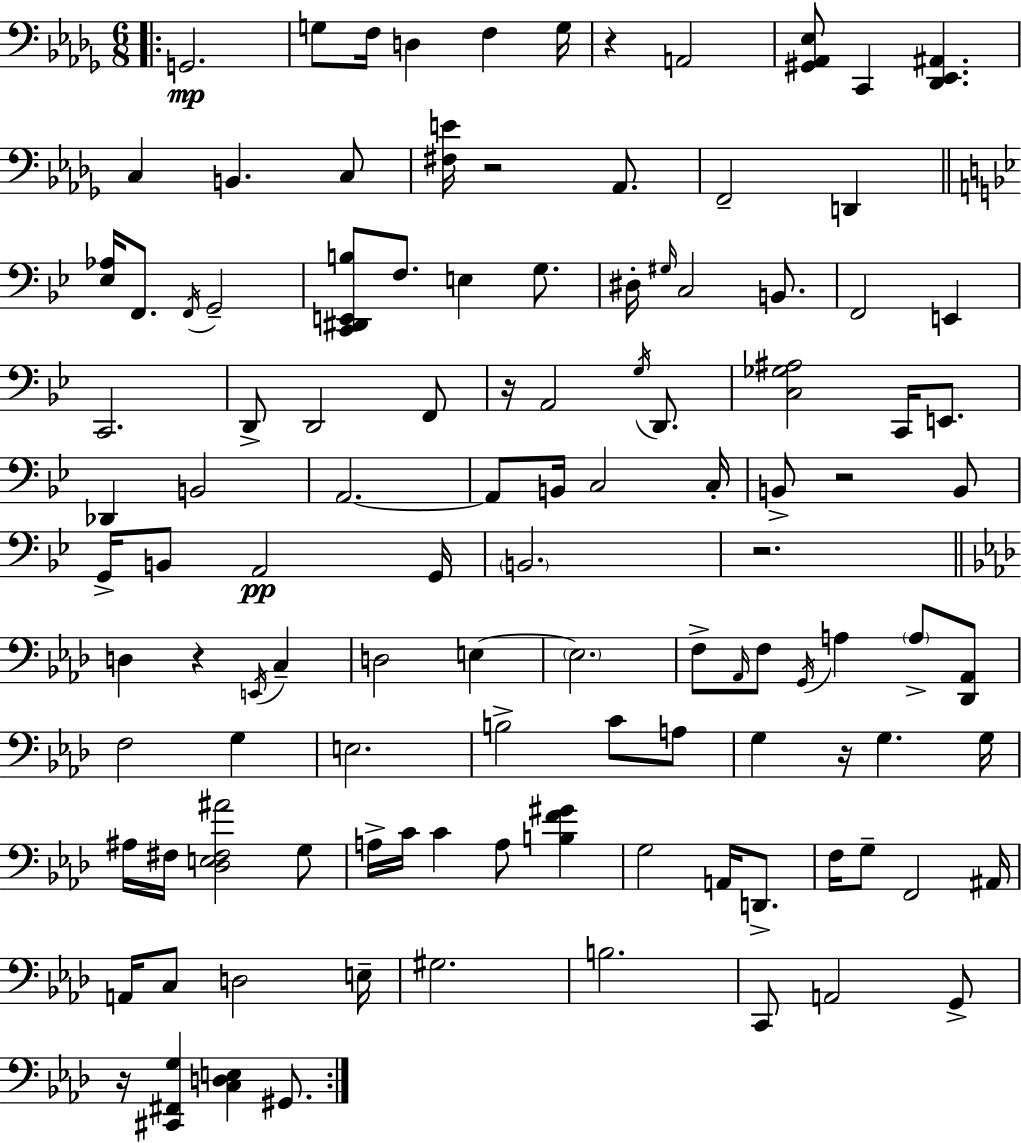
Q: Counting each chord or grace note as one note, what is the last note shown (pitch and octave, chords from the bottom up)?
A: G#2